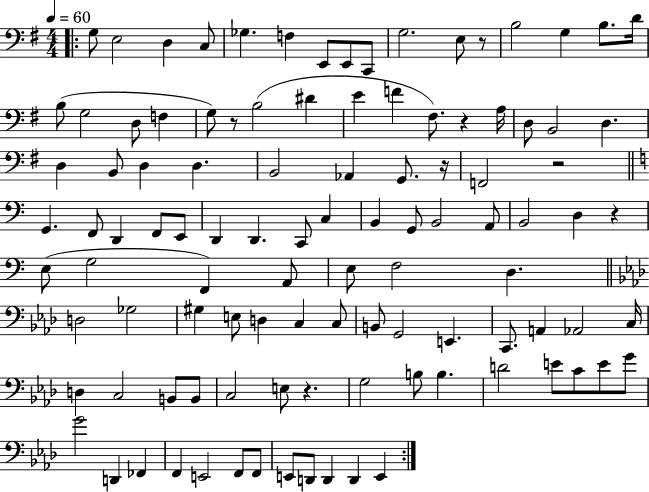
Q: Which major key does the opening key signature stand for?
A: G major